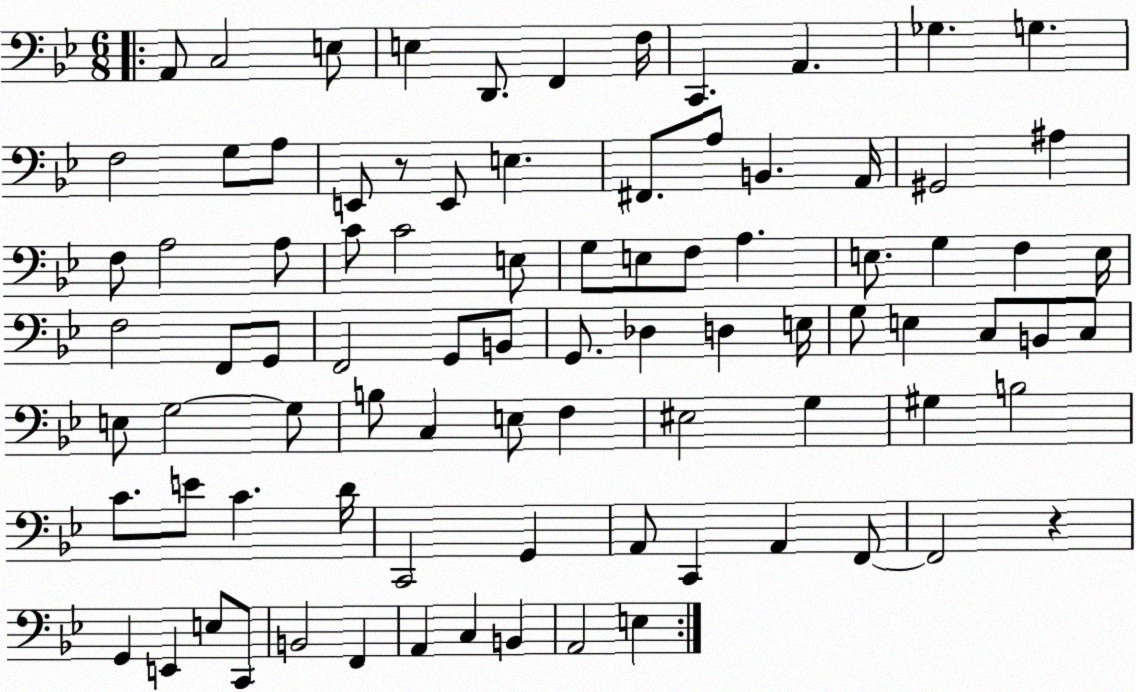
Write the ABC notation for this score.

X:1
T:
M:6/8
L:1/8
K:Bb clef=bass
|: A,, C,4 =E, | =E,2 D,,3/2 F,,2 F,/2 | C,,3 A,,3 | _G,3 =G,3 |
F,4 G, A, | =E,, z =E,, =E,3 | ^F,,3/2 A, =B,,3 A,,/2 | ^G,,4 ^A,2 |
F, A,4 A, | C C4 =E, | G, =E, F, A,3 | =E,3/2 G,2 F,2 =E,/2 |
F,4 F,, G,, | F,,4 G,, =B,, | G,,3/2 _D,2 =D,2 =E,/2 | G, =E,2 C, =B,, C, |
=E, G,4- G, | =B, C,2 =E, F,2 | ^E,4 G,2 | ^G,2 =B,4 |
C3/2 =E C3 D/2 | C,,4 G,,2 | A,, C,,2 A,,2 F,,- | F,,4 z2 |
G,,2 =E,,2 =E, C,, | =B,,4 F,,2 | A,,2 C,2 =B,,2 | A,,4 =E,2 :|